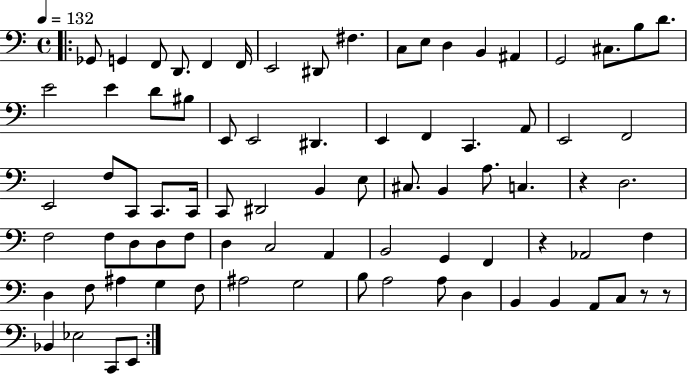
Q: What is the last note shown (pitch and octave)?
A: E2